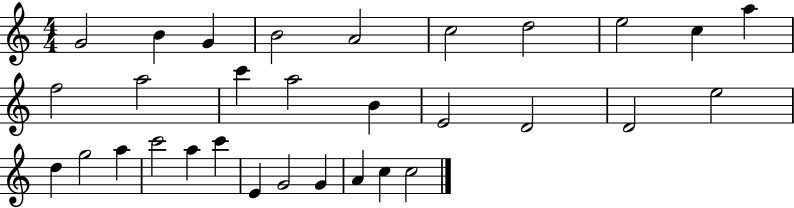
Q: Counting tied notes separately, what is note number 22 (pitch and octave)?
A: A5